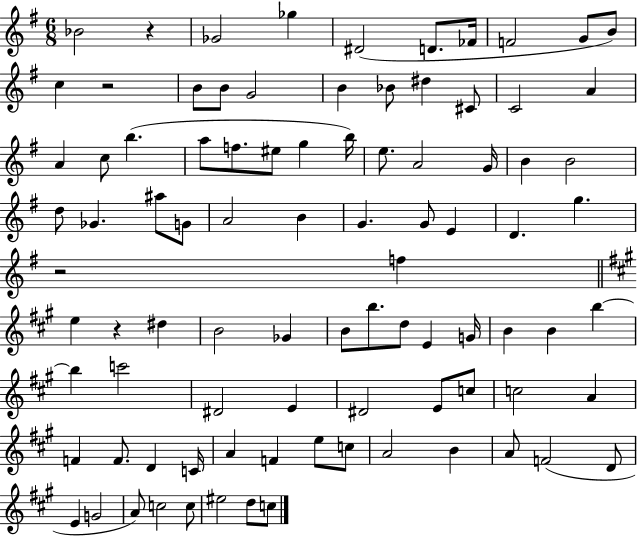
{
  \clef treble
  \numericTimeSignature
  \time 6/8
  \key g \major
  bes'2 r4 | ges'2 ges''4 | dis'2( d'8. fes'16 | f'2 g'8 b'8) | \break c''4 r2 | b'8 b'8 g'2 | b'4 bes'8 dis''4 cis'8 | c'2 a'4 | \break a'4 c''8 b''4.( | a''8 f''8. eis''8 g''4 b''16) | e''8. a'2 g'16 | b'4 b'2 | \break d''8 ges'4. ais''8 g'8 | a'2 b'4 | g'4. g'8 e'4 | d'4. g''4. | \break r2 f''4 | \bar "||" \break \key a \major e''4 r4 dis''4 | b'2 ges'4 | b'8 b''8. d''8 e'4 g'16 | b'4 b'4 b''4~ | \break b''4 c'''2 | dis'2 e'4 | dis'2 e'8 c''8 | c''2 a'4 | \break f'4 f'8. d'4 c'16 | a'4 f'4 e''8 c''8 | a'2 b'4 | a'8 f'2( d'8 | \break e'4 g'2 | a'8) c''2 c''8 | eis''2 d''8 c''8 | \bar "|."
}